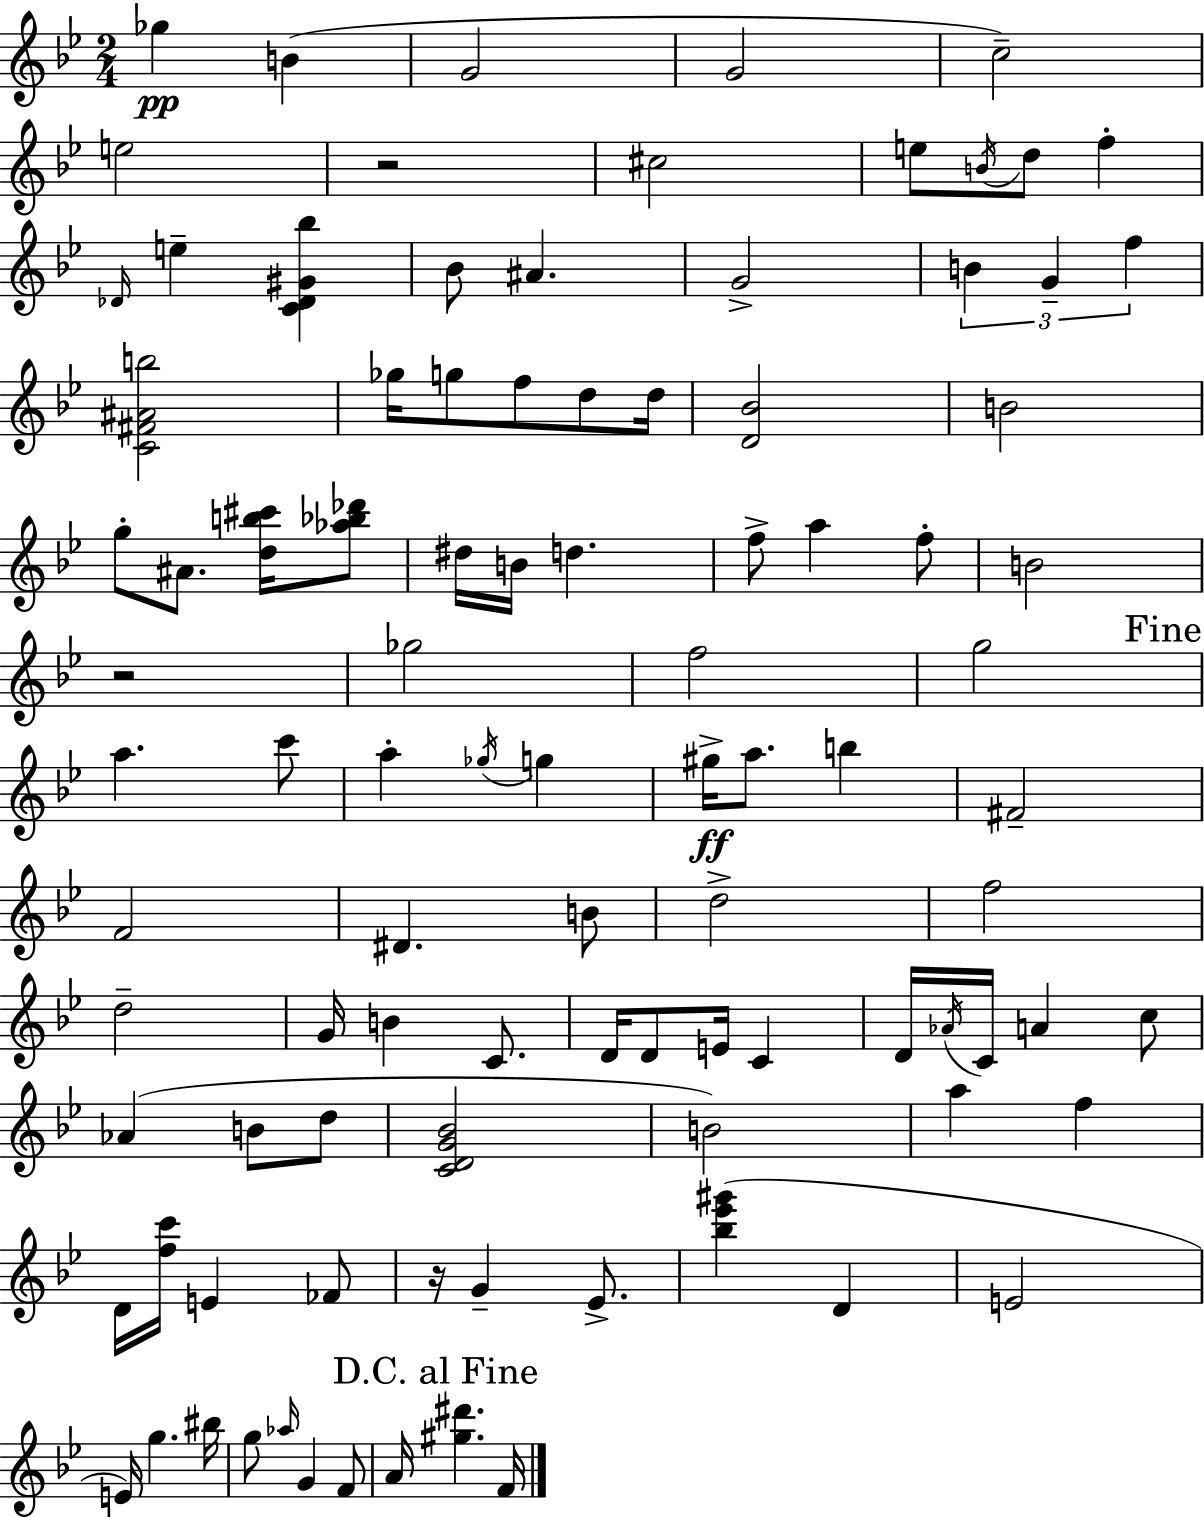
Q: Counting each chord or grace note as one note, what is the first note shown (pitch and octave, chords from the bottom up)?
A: Gb5